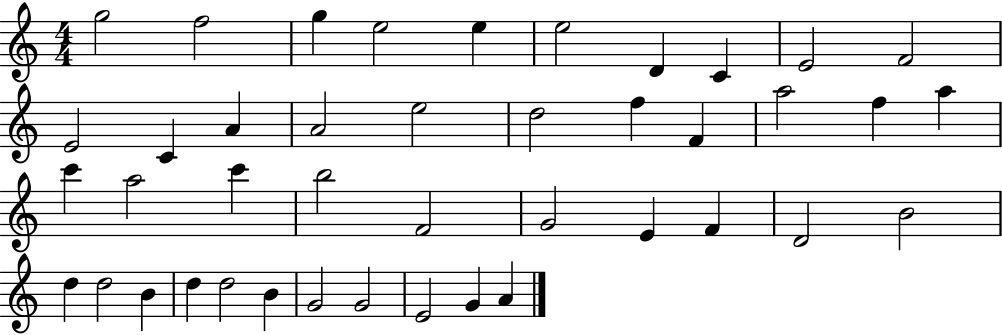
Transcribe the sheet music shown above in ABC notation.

X:1
T:
M:4/4
L:1/8
K:C
g4 f4 | g2 e4 e2 | e4 D2 C2 | E4 F4 |
E4 C2 A2 | A4 e4 | d4 f2 F2 | a4 f2 a2 |
c'2 a4 c'2 | b4 F4 | G4 E2 F2 | D4 B4 |
d2 d4 B2 | d2 d4 B2 | G4 G4 | E4 G2 A2 |]